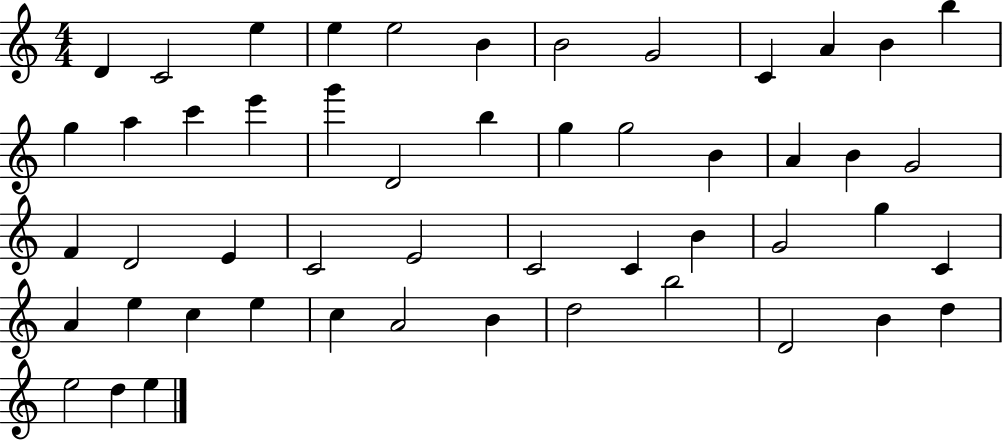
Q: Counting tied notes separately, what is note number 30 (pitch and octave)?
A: E4